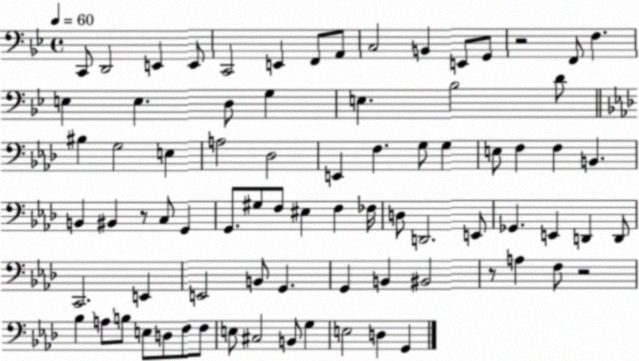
X:1
T:
M:C
L:1/8
Q:1/4=60
K:Bb clef=bass
C,, D,,4 =E,,2 =E,, | C,,4 =E,,2 F,, A,, | C,4 =B,,2 =E,, G,, | z4 F,, F,3 |
=E,2 =E,3 D, G,2 | =E,3 B,4 D ||
K:Ab clef=bass
^B,2 G,4 =E,2 | =A,4 D,4 | =E,,2 F,3 G, G,2 | =E, F,2 F,2 =B,,3 |
=B,,2 ^B,,2 z C, G,,2 | G,,3/2 ^G, F, ^E,2 F,2 _F,/2 | =D, =D,,6 =E,, | _G,,3 =E,,2 =D,,2 =D,, |
C,,6 =E,,2 | =E,,4 =B,, G,,3 | G,,2 =B,,2 ^B,,4 | z =A,2 F, z4 |
B,2 =A, =B, =E, =D, F, F, | =E, ^C,4 =B,, G,2 | =E,4 =D,2 G,,2 |]